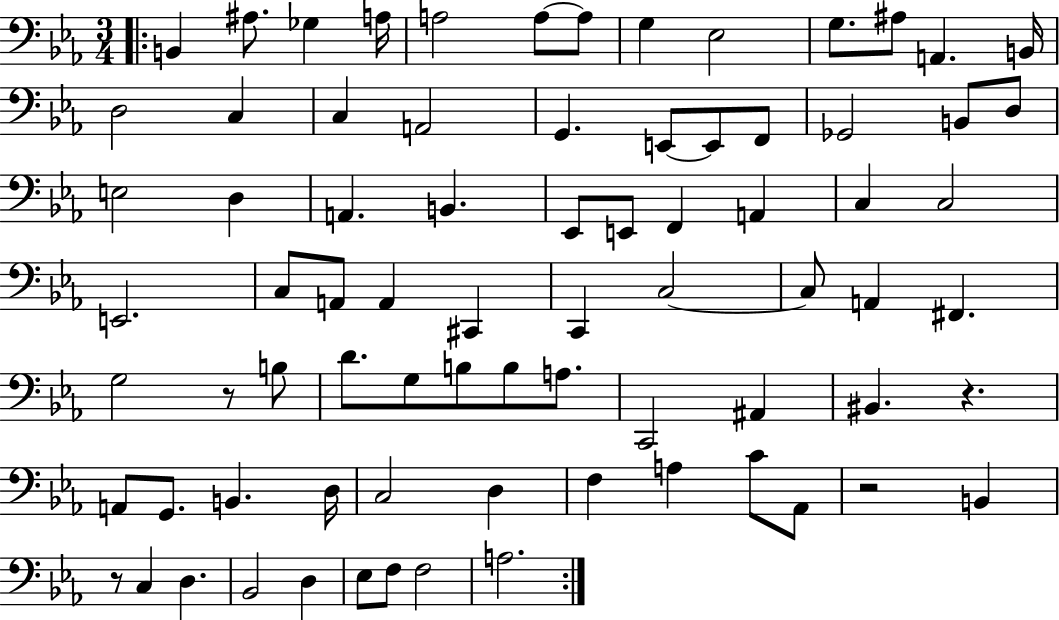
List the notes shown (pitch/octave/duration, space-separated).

B2/q A#3/e. Gb3/q A3/s A3/h A3/e A3/e G3/q Eb3/h G3/e. A#3/e A2/q. B2/s D3/h C3/q C3/q A2/h G2/q. E2/e E2/e F2/e Gb2/h B2/e D3/e E3/h D3/q A2/q. B2/q. Eb2/e E2/e F2/q A2/q C3/q C3/h E2/h. C3/e A2/e A2/q C#2/q C2/q C3/h C3/e A2/q F#2/q. G3/h R/e B3/e D4/e. G3/e B3/e B3/e A3/e. C2/h A#2/q B#2/q. R/q. A2/e G2/e. B2/q. D3/s C3/h D3/q F3/q A3/q C4/e Ab2/e R/h B2/q R/e C3/q D3/q. Bb2/h D3/q Eb3/e F3/e F3/h A3/h.